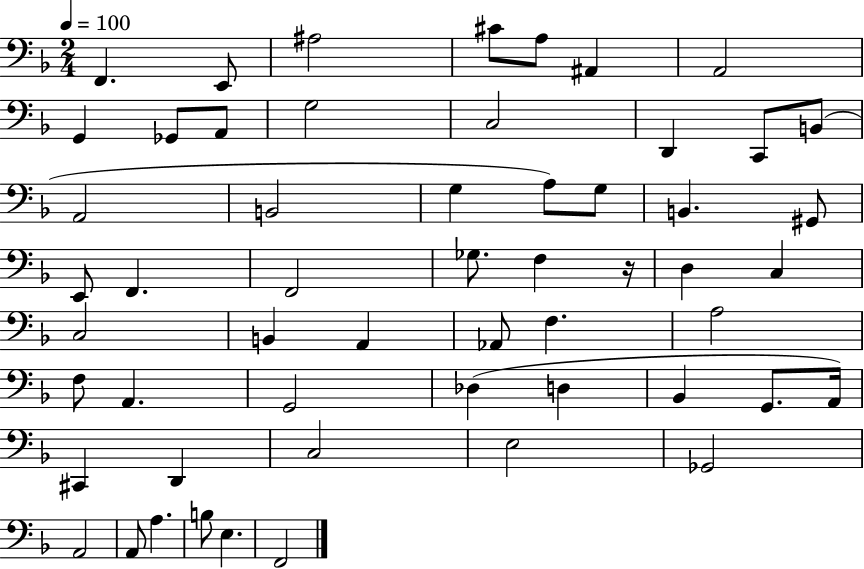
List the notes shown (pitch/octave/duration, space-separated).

F2/q. E2/e A#3/h C#4/e A3/e A#2/q A2/h G2/q Gb2/e A2/e G3/h C3/h D2/q C2/e B2/e A2/h B2/h G3/q A3/e G3/e B2/q. G#2/e E2/e F2/q. F2/h Gb3/e. F3/q R/s D3/q C3/q C3/h B2/q A2/q Ab2/e F3/q. A3/h F3/e A2/q. G2/h Db3/q D3/q Bb2/q G2/e. A2/s C#2/q D2/q C3/h E3/h Gb2/h A2/h A2/e A3/q. B3/e E3/q. F2/h